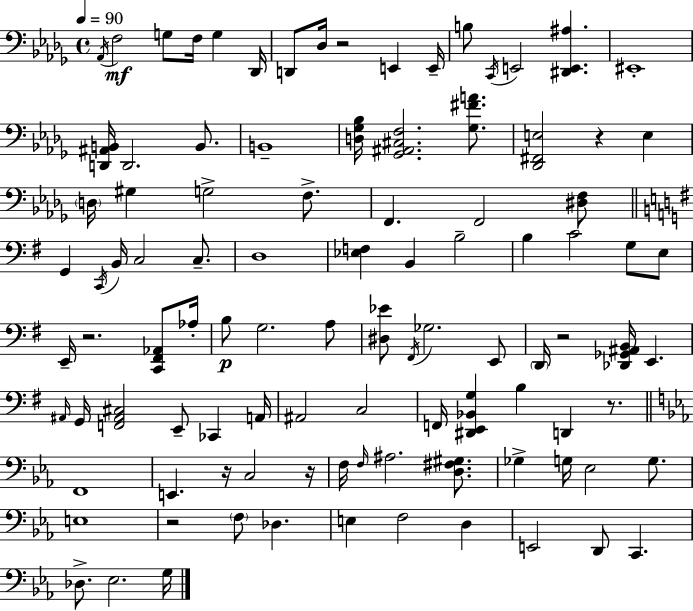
{Ab2/s} F3/h G3/e F3/s G3/q Db2/s D2/e Db3/s R/h E2/q E2/s B3/e {C2/s} E2/h [D#2,E2,A#3]/q. E#2/w [D2,A#2,B2]/s D2/h. B2/e. B2/w [D3,Gb3,Bb3]/s [Gb2,A#2,C#3,F3]/h. [Gb3,F#4,A4]/e. [Db2,F#2,E3]/h R/q E3/q D3/s G#3/q G3/h F3/e. F2/q. F2/h [D#3,F3]/e G2/q {C2/s} B2/s C3/h C3/e. D3/w [Eb3,F3]/q B2/q B3/h B3/q C4/h G3/e E3/e E2/s R/h. [C2,F#2,Ab2]/e Ab3/s B3/e G3/h. A3/e [D#3,Eb4]/e {F#2/s} Gb3/h. E2/e D2/s R/h [Db2,Gb2,A#2,B2]/s E2/q. {A#2/s} G2/s [F2,A#2,C#3]/h E2/e Cb2/q A2/s A#2/h C3/h F2/s [D#2,E2,Bb2,G3]/q B3/q D2/q R/e. F2/w E2/q. R/s C3/h R/s F3/s {F3/s} A#3/h. [D3,F#3,G#3]/e. Gb3/q G3/s Eb3/h G3/e. E3/w R/h F3/e Db3/q. E3/q F3/h D3/q E2/h D2/e C2/q. Db3/e. Eb3/h. G3/s